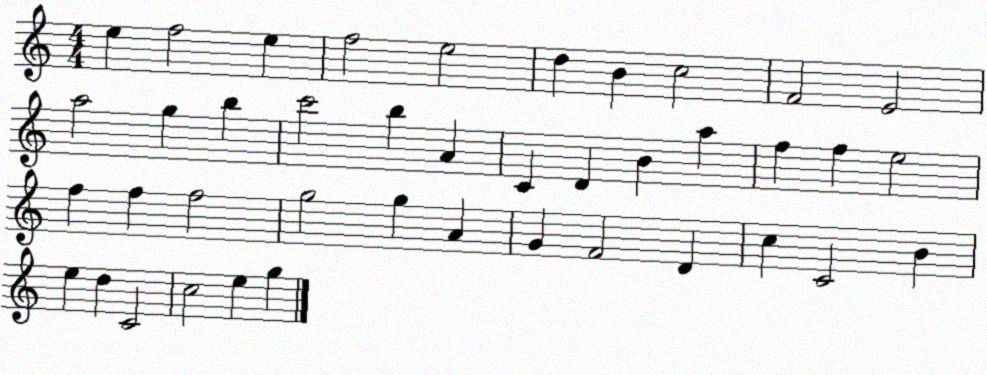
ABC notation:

X:1
T:
M:4/4
L:1/8
K:C
e2 f4 e2 | f4 e4 | d2 B2 c4 | F4 E4 |
a4 g2 b2 | c'4 b2 A2 | C2 D2 B2 a2 | f2 f2 e4 |
f2 f2 f4 | g4 g2 A2 | G2 F4 D2 | c2 C4 B2 |
e2 d2 C4 | c4 e2 g2 |]